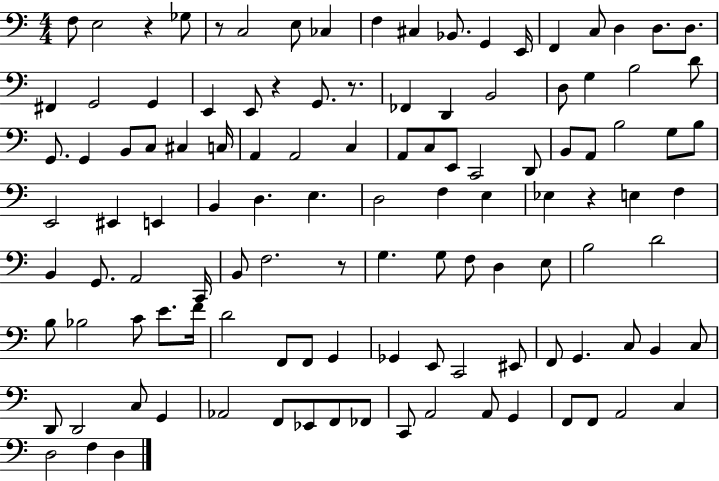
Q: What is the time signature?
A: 4/4